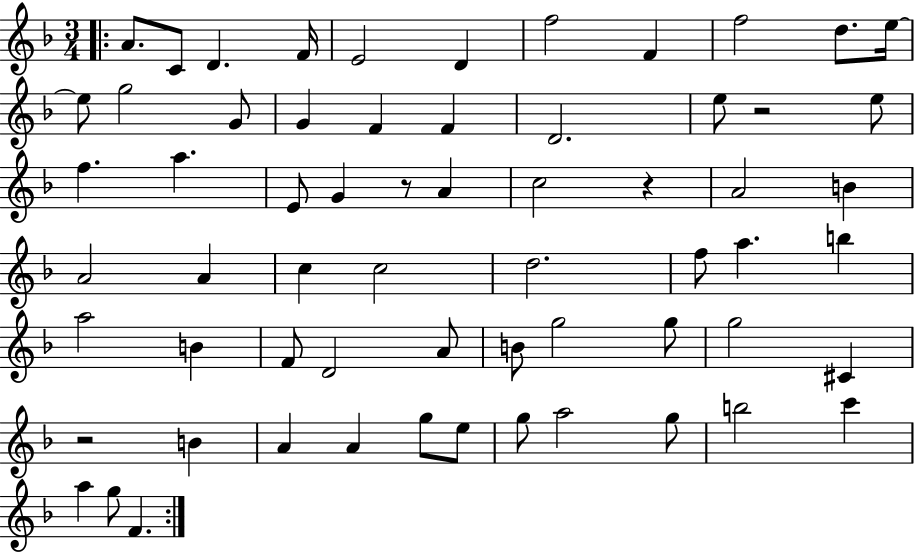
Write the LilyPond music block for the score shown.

{
  \clef treble
  \numericTimeSignature
  \time 3/4
  \key f \major
  \repeat volta 2 { \bar ".|:" a'8. c'8 d'4. f'16 | e'2 d'4 | f''2 f'4 | f''2 d''8. e''16~ | \break e''8 g''2 g'8 | g'4 f'4 f'4 | d'2. | e''8 r2 e''8 | \break f''4. a''4. | e'8 g'4 r8 a'4 | c''2 r4 | a'2 b'4 | \break a'2 a'4 | c''4 c''2 | d''2. | f''8 a''4. b''4 | \break a''2 b'4 | f'8 d'2 a'8 | b'8 g''2 g''8 | g''2 cis'4 | \break r2 b'4 | a'4 a'4 g''8 e''8 | g''8 a''2 g''8 | b''2 c'''4 | \break a''4 g''8 f'4. | }
}